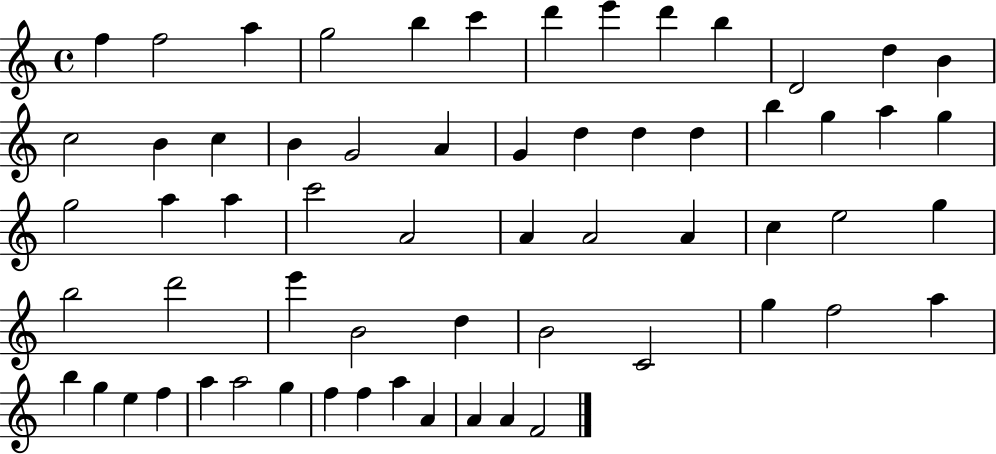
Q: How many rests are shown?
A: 0